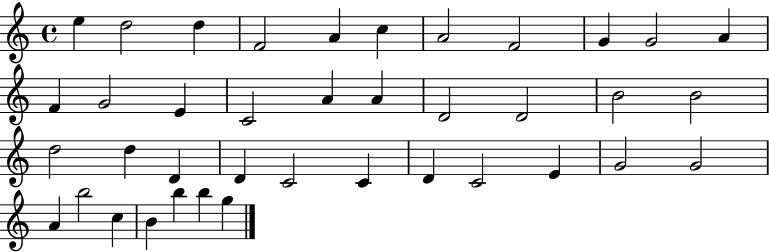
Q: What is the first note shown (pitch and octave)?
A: E5